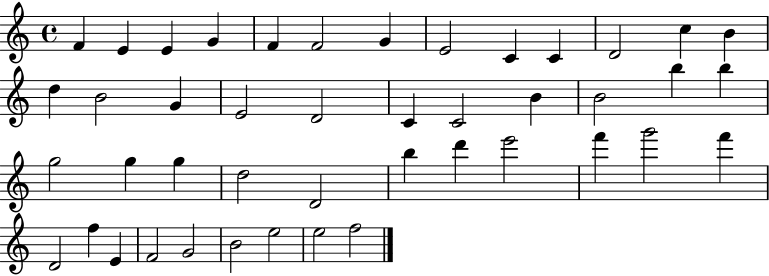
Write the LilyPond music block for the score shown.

{
  \clef treble
  \time 4/4
  \defaultTimeSignature
  \key c \major
  f'4 e'4 e'4 g'4 | f'4 f'2 g'4 | e'2 c'4 c'4 | d'2 c''4 b'4 | \break d''4 b'2 g'4 | e'2 d'2 | c'4 c'2 b'4 | b'2 b''4 b''4 | \break g''2 g''4 g''4 | d''2 d'2 | b''4 d'''4 e'''2 | f'''4 g'''2 f'''4 | \break d'2 f''4 e'4 | f'2 g'2 | b'2 e''2 | e''2 f''2 | \break \bar "|."
}